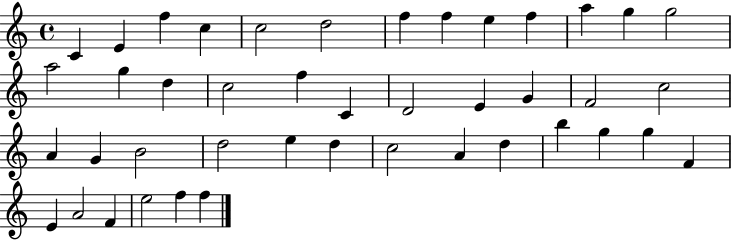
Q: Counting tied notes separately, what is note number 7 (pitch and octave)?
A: F5